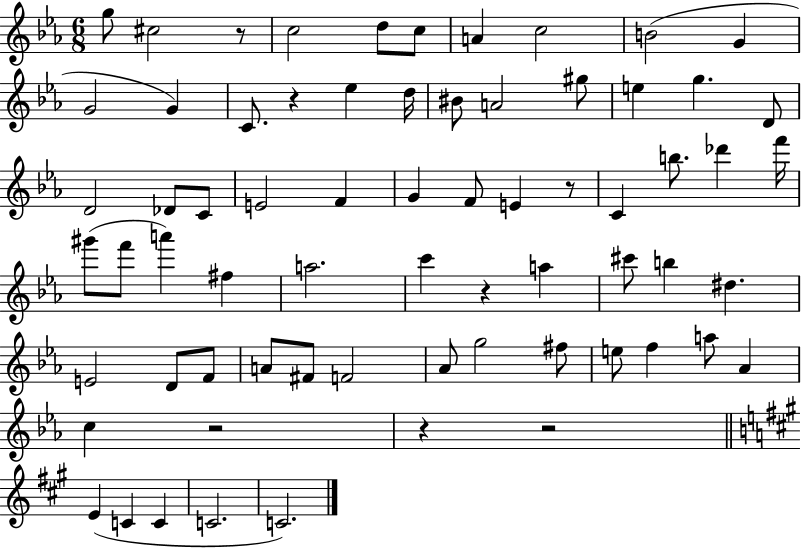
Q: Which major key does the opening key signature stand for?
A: Eb major